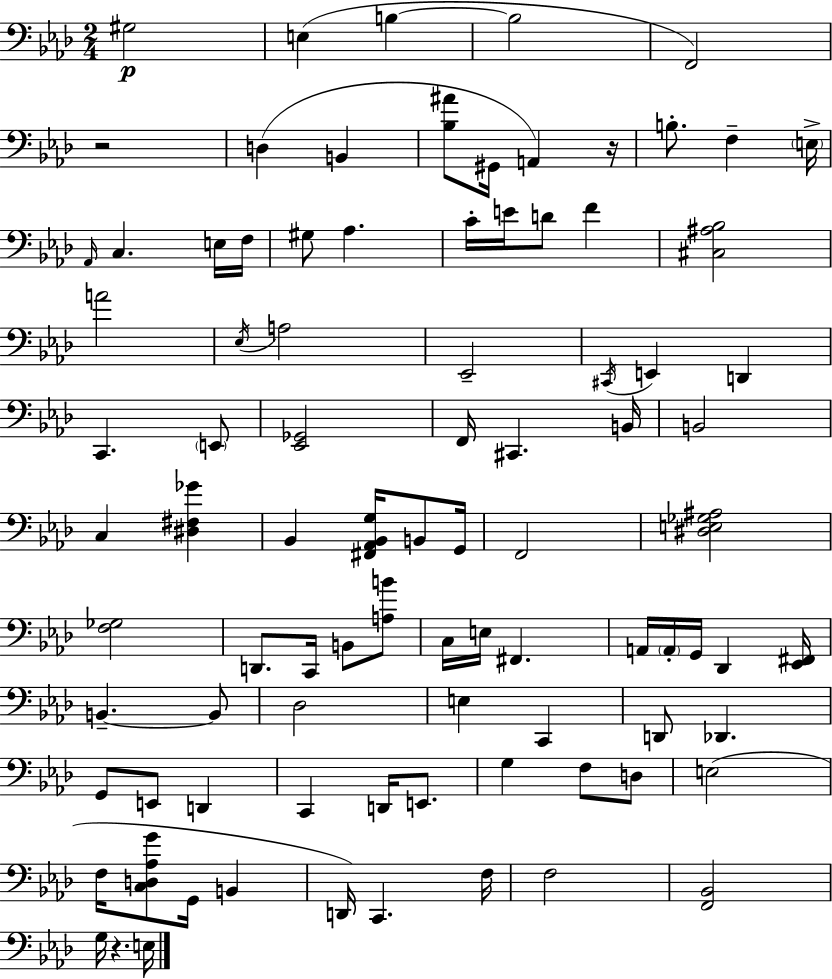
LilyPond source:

{
  \clef bass
  \numericTimeSignature
  \time 2/4
  \key f \minor
  gis2\p | e4( b4~ | b2 | f,2) | \break r2 | d4( b,4 | <bes ais'>8 gis,16 a,4) r16 | b8.-. f4-- \parenthesize e16-> | \break \grace { aes,16 } c4. e16 f16 | gis8 aes4. | c'16-. e'16 d'8 f'4 | <cis ais bes>2 | \break a'2 | \acciaccatura { ees16 } a2 | ees,2-- | \acciaccatura { cis,16 } e,4 d,4 | \break c,4. \parenthesize e,8 | <ees, ges,>2 | f,16 cis,4. b,16 | b,2 | \break c4 <dis fis ges'>4 | bes,4 <fis, aes, bes, g>16 b,8 g,16 | f,2 | <dis e ges ais>2 | \break <f ges>2 | d,8. c,16 b,8 <a b'>8 | c16 e16 fis,4. | a,16 \parenthesize a,16-. g,16 des,4 <ees, fis,>16 | \break b,4.--~ b,8 | des2 | e4 c,4 | d,8 des,4. | \break g,8 e,8 d,4 | c,4 d,16 e,8. | g4 f8 d8 | e2( | \break f16 <c d aes g'>8 g,16 b,4 | d,16) c,4. f16 | f2 | <f, bes,>2 | \break g16 r4. e16 | \bar "|."
}